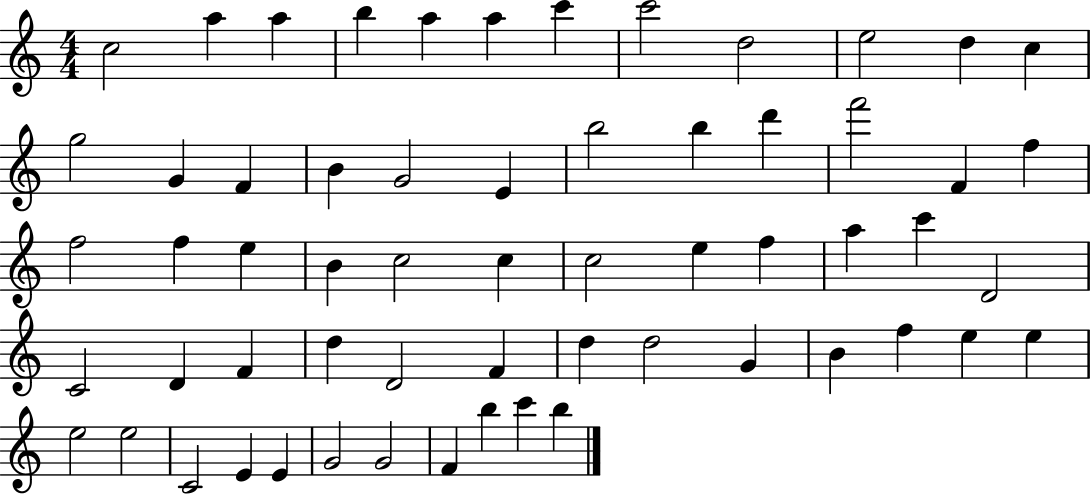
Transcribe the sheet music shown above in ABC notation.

X:1
T:
M:4/4
L:1/8
K:C
c4 a2 a2 | b2 a2 a2 c'2 | c'4 d4 | e4 d2 c2 |
g4 G2 F2 | B2 G4 E2 | b4 b2 d'2 | f'4 F2 f2 |
f4 f2 e2 | B2 c4 c2 | c4 e2 f2 | a2 c'2 D4 |
C4 D2 F2 | d2 D4 F2 | d2 d4 G2 | B2 f2 e2 e2 |
e4 e4 | C4 E2 E2 | G4 G4 | F2 b2 c'2 b2 |]